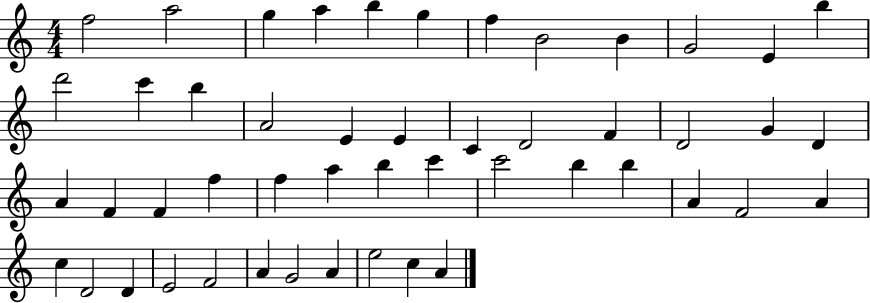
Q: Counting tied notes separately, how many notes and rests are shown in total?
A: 49